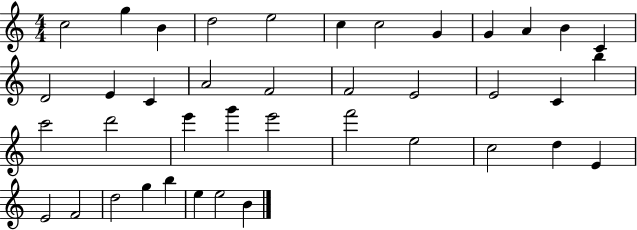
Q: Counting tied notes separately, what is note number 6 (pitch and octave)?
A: C5